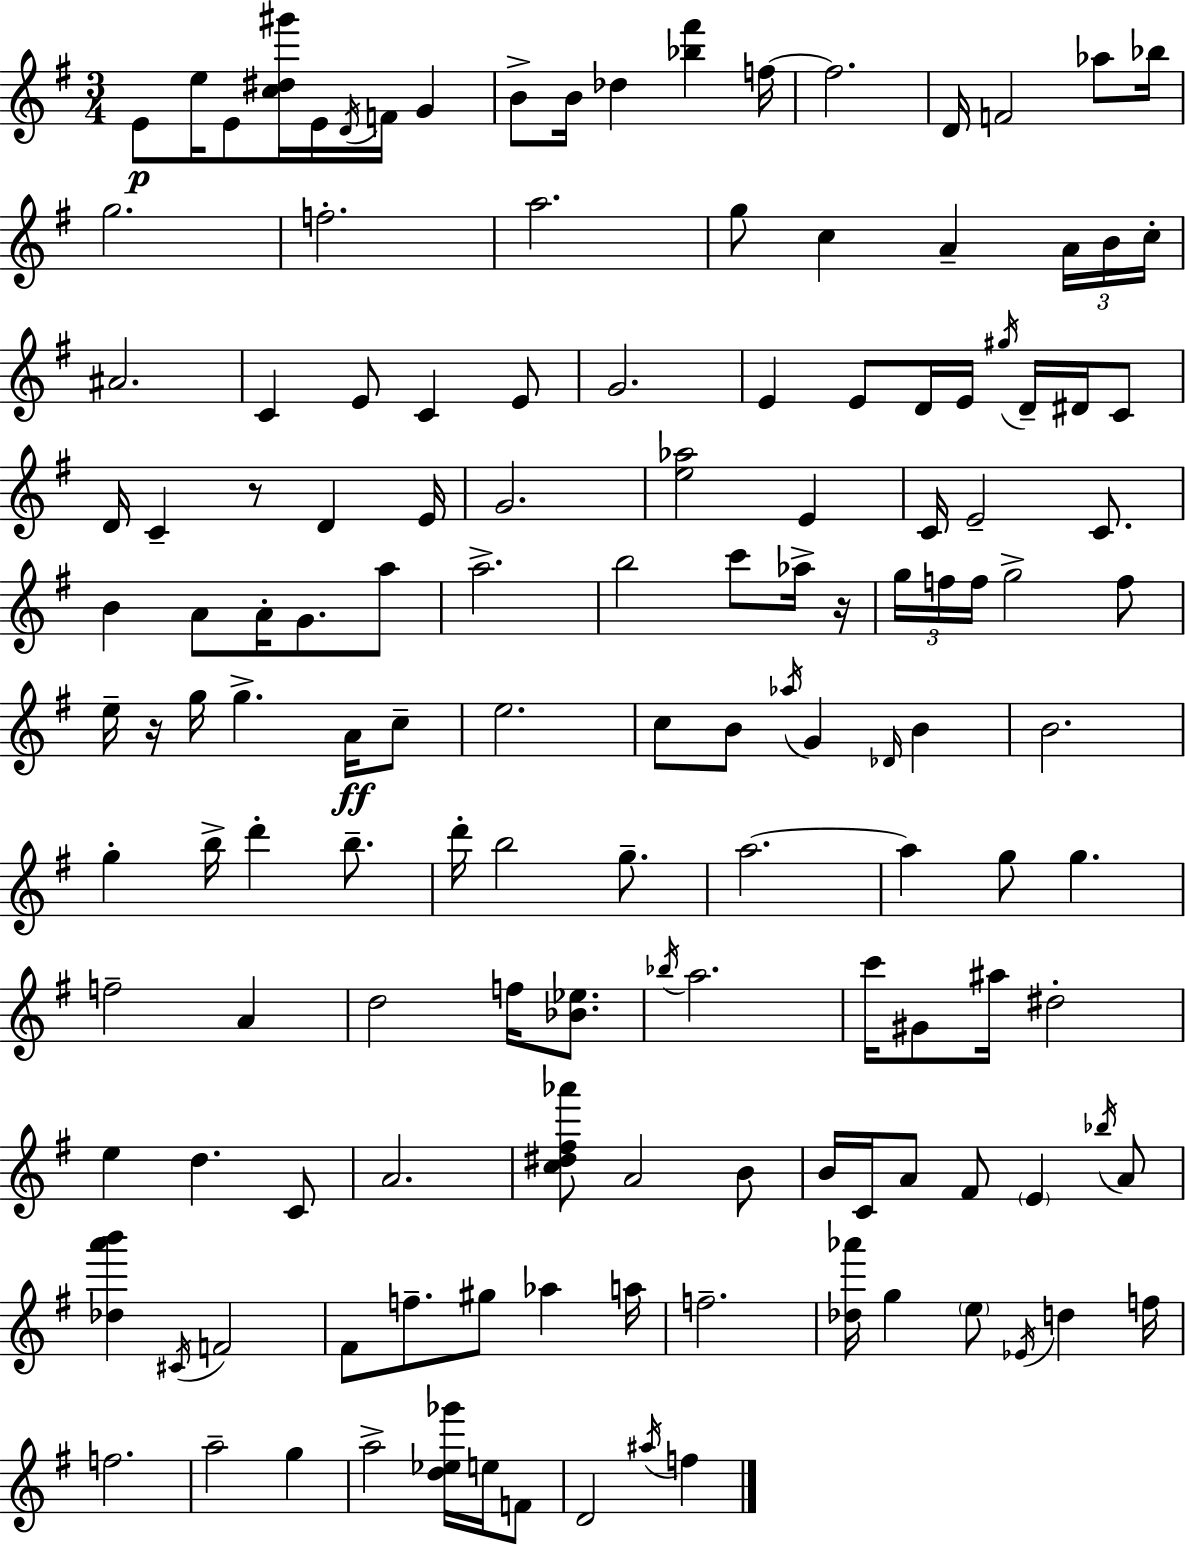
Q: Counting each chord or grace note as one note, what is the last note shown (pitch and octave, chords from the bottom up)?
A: F5